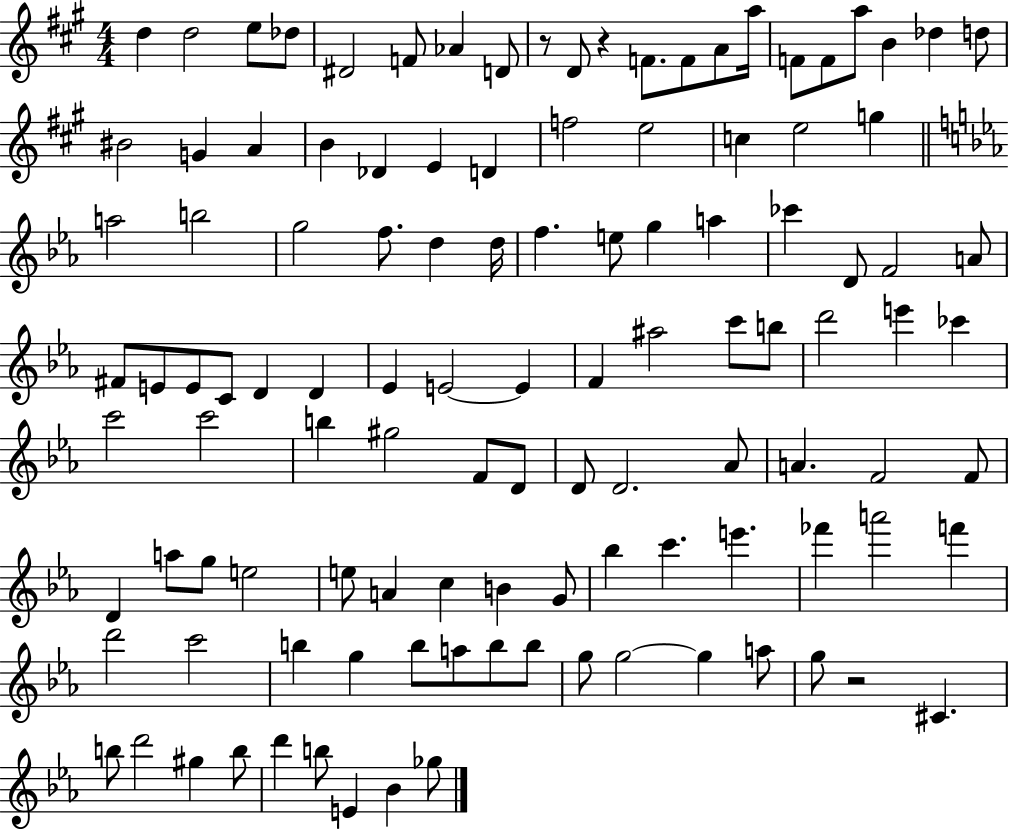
D5/q D5/h E5/e Db5/e D#4/h F4/e Ab4/q D4/e R/e D4/e R/q F4/e. F4/e A4/e A5/s F4/e F4/e A5/e B4/q Db5/q D5/e B#4/h G4/q A4/q B4/q Db4/q E4/q D4/q F5/h E5/h C5/q E5/h G5/q A5/h B5/h G5/h F5/e. D5/q D5/s F5/q. E5/e G5/q A5/q Cb6/q D4/e F4/h A4/e F#4/e E4/e E4/e C4/e D4/q D4/q Eb4/q E4/h E4/q F4/q A#5/h C6/e B5/e D6/h E6/q Cb6/q C6/h C6/h B5/q G#5/h F4/e D4/e D4/e D4/h. Ab4/e A4/q. F4/h F4/e D4/q A5/e G5/e E5/h E5/e A4/q C5/q B4/q G4/e Bb5/q C6/q. E6/q. Fb6/q A6/h F6/q D6/h C6/h B5/q G5/q B5/e A5/e B5/e B5/e G5/e G5/h G5/q A5/e G5/e R/h C#4/q. B5/e D6/h G#5/q B5/e D6/q B5/e E4/q Bb4/q Gb5/e